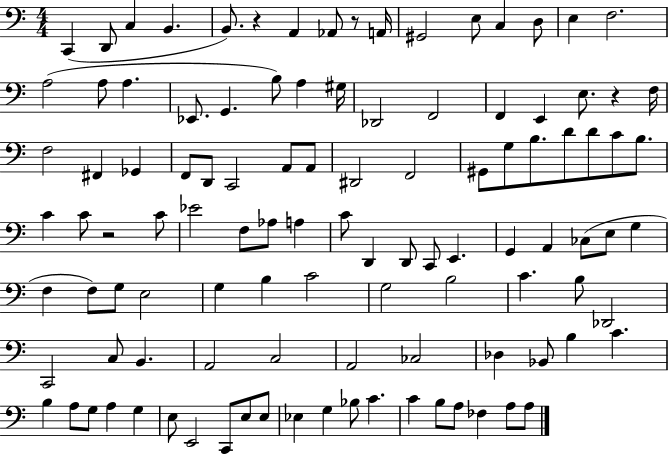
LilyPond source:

{
  \clef bass
  \numericTimeSignature
  \time 4/4
  \key c \major
  c,4( d,8 c4 b,4. | b,8.) r4 a,4 aes,8 r8 a,16 | gis,2 e8 c4 d8 | e4 f2. | \break a2( a8 a4. | ees,8. g,4. b8) a4 gis16 | des,2 f,2 | f,4 e,4 e8. r4 f16 | \break f2 fis,4 ges,4 | f,8 d,8 c,2 a,8 a,8 | dis,2 f,2 | gis,8 g8 b8. d'8 d'8 c'8 b8. | \break c'4 c'8 r2 c'8 | ees'2 f8 aes8 a4 | c'8 d,4 d,8 c,8 e,4. | g,4 a,4 ces8( e8 g4 | \break f4 f8) g8 e2 | g4 b4 c'2 | g2 b2 | c'4. b8 des,2 | \break c,2 c8 b,4. | a,2 c2 | a,2 ces2 | des4 bes,8 b4 c'4. | \break b4 a8 g8 a4 g4 | e8 e,2 c,8 e8 e8 | ees4 g4 bes8 c'4. | c'4 b8 a8 fes4 a8 a8 | \break \bar "|."
}